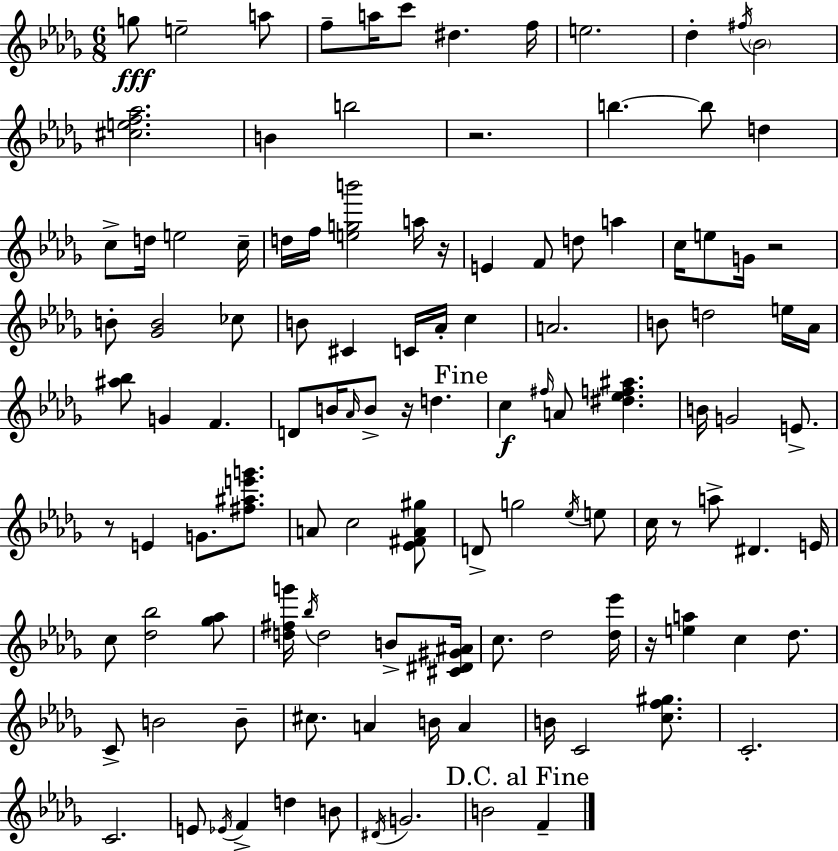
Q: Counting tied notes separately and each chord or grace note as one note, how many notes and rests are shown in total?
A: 117